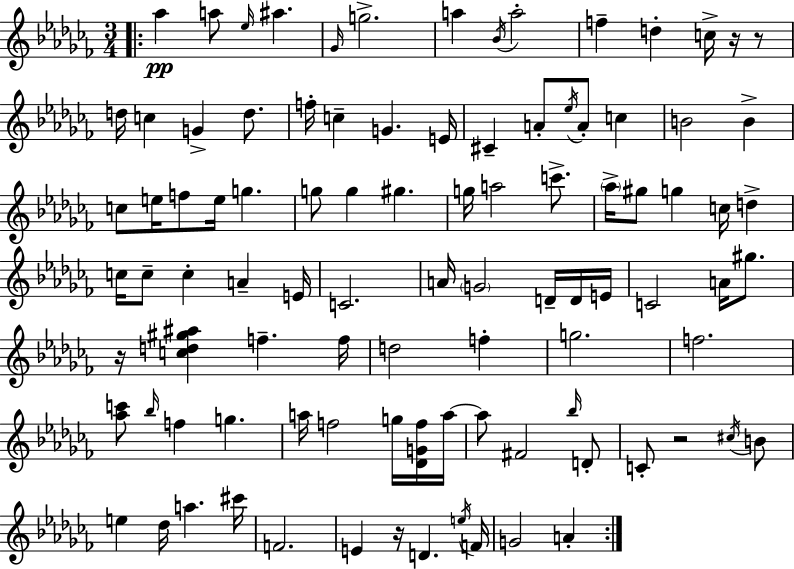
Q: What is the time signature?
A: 3/4